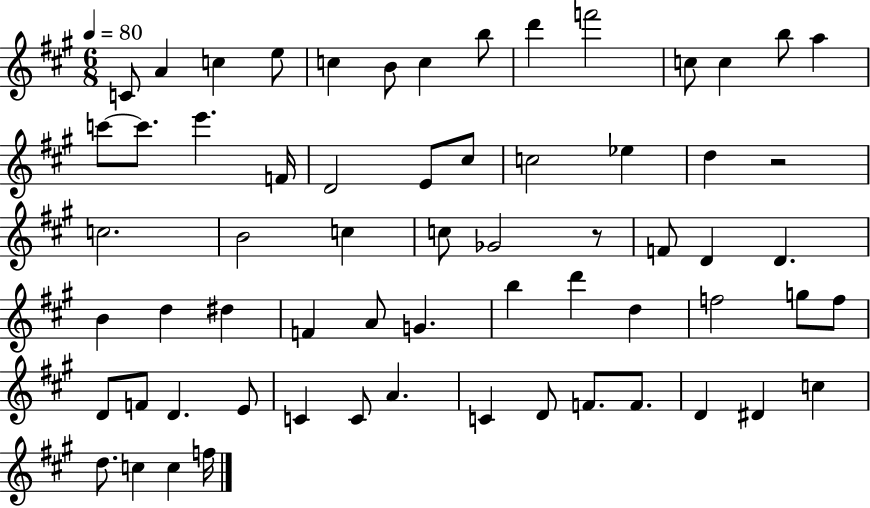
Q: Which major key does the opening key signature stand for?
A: A major